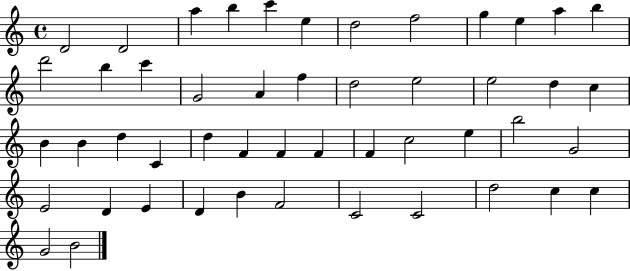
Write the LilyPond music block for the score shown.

{
  \clef treble
  \time 4/4
  \defaultTimeSignature
  \key c \major
  d'2 d'2 | a''4 b''4 c'''4 e''4 | d''2 f''2 | g''4 e''4 a''4 b''4 | \break d'''2 b''4 c'''4 | g'2 a'4 f''4 | d''2 e''2 | e''2 d''4 c''4 | \break b'4 b'4 d''4 c'4 | d''4 f'4 f'4 f'4 | f'4 c''2 e''4 | b''2 g'2 | \break e'2 d'4 e'4 | d'4 b'4 f'2 | c'2 c'2 | d''2 c''4 c''4 | \break g'2 b'2 | \bar "|."
}